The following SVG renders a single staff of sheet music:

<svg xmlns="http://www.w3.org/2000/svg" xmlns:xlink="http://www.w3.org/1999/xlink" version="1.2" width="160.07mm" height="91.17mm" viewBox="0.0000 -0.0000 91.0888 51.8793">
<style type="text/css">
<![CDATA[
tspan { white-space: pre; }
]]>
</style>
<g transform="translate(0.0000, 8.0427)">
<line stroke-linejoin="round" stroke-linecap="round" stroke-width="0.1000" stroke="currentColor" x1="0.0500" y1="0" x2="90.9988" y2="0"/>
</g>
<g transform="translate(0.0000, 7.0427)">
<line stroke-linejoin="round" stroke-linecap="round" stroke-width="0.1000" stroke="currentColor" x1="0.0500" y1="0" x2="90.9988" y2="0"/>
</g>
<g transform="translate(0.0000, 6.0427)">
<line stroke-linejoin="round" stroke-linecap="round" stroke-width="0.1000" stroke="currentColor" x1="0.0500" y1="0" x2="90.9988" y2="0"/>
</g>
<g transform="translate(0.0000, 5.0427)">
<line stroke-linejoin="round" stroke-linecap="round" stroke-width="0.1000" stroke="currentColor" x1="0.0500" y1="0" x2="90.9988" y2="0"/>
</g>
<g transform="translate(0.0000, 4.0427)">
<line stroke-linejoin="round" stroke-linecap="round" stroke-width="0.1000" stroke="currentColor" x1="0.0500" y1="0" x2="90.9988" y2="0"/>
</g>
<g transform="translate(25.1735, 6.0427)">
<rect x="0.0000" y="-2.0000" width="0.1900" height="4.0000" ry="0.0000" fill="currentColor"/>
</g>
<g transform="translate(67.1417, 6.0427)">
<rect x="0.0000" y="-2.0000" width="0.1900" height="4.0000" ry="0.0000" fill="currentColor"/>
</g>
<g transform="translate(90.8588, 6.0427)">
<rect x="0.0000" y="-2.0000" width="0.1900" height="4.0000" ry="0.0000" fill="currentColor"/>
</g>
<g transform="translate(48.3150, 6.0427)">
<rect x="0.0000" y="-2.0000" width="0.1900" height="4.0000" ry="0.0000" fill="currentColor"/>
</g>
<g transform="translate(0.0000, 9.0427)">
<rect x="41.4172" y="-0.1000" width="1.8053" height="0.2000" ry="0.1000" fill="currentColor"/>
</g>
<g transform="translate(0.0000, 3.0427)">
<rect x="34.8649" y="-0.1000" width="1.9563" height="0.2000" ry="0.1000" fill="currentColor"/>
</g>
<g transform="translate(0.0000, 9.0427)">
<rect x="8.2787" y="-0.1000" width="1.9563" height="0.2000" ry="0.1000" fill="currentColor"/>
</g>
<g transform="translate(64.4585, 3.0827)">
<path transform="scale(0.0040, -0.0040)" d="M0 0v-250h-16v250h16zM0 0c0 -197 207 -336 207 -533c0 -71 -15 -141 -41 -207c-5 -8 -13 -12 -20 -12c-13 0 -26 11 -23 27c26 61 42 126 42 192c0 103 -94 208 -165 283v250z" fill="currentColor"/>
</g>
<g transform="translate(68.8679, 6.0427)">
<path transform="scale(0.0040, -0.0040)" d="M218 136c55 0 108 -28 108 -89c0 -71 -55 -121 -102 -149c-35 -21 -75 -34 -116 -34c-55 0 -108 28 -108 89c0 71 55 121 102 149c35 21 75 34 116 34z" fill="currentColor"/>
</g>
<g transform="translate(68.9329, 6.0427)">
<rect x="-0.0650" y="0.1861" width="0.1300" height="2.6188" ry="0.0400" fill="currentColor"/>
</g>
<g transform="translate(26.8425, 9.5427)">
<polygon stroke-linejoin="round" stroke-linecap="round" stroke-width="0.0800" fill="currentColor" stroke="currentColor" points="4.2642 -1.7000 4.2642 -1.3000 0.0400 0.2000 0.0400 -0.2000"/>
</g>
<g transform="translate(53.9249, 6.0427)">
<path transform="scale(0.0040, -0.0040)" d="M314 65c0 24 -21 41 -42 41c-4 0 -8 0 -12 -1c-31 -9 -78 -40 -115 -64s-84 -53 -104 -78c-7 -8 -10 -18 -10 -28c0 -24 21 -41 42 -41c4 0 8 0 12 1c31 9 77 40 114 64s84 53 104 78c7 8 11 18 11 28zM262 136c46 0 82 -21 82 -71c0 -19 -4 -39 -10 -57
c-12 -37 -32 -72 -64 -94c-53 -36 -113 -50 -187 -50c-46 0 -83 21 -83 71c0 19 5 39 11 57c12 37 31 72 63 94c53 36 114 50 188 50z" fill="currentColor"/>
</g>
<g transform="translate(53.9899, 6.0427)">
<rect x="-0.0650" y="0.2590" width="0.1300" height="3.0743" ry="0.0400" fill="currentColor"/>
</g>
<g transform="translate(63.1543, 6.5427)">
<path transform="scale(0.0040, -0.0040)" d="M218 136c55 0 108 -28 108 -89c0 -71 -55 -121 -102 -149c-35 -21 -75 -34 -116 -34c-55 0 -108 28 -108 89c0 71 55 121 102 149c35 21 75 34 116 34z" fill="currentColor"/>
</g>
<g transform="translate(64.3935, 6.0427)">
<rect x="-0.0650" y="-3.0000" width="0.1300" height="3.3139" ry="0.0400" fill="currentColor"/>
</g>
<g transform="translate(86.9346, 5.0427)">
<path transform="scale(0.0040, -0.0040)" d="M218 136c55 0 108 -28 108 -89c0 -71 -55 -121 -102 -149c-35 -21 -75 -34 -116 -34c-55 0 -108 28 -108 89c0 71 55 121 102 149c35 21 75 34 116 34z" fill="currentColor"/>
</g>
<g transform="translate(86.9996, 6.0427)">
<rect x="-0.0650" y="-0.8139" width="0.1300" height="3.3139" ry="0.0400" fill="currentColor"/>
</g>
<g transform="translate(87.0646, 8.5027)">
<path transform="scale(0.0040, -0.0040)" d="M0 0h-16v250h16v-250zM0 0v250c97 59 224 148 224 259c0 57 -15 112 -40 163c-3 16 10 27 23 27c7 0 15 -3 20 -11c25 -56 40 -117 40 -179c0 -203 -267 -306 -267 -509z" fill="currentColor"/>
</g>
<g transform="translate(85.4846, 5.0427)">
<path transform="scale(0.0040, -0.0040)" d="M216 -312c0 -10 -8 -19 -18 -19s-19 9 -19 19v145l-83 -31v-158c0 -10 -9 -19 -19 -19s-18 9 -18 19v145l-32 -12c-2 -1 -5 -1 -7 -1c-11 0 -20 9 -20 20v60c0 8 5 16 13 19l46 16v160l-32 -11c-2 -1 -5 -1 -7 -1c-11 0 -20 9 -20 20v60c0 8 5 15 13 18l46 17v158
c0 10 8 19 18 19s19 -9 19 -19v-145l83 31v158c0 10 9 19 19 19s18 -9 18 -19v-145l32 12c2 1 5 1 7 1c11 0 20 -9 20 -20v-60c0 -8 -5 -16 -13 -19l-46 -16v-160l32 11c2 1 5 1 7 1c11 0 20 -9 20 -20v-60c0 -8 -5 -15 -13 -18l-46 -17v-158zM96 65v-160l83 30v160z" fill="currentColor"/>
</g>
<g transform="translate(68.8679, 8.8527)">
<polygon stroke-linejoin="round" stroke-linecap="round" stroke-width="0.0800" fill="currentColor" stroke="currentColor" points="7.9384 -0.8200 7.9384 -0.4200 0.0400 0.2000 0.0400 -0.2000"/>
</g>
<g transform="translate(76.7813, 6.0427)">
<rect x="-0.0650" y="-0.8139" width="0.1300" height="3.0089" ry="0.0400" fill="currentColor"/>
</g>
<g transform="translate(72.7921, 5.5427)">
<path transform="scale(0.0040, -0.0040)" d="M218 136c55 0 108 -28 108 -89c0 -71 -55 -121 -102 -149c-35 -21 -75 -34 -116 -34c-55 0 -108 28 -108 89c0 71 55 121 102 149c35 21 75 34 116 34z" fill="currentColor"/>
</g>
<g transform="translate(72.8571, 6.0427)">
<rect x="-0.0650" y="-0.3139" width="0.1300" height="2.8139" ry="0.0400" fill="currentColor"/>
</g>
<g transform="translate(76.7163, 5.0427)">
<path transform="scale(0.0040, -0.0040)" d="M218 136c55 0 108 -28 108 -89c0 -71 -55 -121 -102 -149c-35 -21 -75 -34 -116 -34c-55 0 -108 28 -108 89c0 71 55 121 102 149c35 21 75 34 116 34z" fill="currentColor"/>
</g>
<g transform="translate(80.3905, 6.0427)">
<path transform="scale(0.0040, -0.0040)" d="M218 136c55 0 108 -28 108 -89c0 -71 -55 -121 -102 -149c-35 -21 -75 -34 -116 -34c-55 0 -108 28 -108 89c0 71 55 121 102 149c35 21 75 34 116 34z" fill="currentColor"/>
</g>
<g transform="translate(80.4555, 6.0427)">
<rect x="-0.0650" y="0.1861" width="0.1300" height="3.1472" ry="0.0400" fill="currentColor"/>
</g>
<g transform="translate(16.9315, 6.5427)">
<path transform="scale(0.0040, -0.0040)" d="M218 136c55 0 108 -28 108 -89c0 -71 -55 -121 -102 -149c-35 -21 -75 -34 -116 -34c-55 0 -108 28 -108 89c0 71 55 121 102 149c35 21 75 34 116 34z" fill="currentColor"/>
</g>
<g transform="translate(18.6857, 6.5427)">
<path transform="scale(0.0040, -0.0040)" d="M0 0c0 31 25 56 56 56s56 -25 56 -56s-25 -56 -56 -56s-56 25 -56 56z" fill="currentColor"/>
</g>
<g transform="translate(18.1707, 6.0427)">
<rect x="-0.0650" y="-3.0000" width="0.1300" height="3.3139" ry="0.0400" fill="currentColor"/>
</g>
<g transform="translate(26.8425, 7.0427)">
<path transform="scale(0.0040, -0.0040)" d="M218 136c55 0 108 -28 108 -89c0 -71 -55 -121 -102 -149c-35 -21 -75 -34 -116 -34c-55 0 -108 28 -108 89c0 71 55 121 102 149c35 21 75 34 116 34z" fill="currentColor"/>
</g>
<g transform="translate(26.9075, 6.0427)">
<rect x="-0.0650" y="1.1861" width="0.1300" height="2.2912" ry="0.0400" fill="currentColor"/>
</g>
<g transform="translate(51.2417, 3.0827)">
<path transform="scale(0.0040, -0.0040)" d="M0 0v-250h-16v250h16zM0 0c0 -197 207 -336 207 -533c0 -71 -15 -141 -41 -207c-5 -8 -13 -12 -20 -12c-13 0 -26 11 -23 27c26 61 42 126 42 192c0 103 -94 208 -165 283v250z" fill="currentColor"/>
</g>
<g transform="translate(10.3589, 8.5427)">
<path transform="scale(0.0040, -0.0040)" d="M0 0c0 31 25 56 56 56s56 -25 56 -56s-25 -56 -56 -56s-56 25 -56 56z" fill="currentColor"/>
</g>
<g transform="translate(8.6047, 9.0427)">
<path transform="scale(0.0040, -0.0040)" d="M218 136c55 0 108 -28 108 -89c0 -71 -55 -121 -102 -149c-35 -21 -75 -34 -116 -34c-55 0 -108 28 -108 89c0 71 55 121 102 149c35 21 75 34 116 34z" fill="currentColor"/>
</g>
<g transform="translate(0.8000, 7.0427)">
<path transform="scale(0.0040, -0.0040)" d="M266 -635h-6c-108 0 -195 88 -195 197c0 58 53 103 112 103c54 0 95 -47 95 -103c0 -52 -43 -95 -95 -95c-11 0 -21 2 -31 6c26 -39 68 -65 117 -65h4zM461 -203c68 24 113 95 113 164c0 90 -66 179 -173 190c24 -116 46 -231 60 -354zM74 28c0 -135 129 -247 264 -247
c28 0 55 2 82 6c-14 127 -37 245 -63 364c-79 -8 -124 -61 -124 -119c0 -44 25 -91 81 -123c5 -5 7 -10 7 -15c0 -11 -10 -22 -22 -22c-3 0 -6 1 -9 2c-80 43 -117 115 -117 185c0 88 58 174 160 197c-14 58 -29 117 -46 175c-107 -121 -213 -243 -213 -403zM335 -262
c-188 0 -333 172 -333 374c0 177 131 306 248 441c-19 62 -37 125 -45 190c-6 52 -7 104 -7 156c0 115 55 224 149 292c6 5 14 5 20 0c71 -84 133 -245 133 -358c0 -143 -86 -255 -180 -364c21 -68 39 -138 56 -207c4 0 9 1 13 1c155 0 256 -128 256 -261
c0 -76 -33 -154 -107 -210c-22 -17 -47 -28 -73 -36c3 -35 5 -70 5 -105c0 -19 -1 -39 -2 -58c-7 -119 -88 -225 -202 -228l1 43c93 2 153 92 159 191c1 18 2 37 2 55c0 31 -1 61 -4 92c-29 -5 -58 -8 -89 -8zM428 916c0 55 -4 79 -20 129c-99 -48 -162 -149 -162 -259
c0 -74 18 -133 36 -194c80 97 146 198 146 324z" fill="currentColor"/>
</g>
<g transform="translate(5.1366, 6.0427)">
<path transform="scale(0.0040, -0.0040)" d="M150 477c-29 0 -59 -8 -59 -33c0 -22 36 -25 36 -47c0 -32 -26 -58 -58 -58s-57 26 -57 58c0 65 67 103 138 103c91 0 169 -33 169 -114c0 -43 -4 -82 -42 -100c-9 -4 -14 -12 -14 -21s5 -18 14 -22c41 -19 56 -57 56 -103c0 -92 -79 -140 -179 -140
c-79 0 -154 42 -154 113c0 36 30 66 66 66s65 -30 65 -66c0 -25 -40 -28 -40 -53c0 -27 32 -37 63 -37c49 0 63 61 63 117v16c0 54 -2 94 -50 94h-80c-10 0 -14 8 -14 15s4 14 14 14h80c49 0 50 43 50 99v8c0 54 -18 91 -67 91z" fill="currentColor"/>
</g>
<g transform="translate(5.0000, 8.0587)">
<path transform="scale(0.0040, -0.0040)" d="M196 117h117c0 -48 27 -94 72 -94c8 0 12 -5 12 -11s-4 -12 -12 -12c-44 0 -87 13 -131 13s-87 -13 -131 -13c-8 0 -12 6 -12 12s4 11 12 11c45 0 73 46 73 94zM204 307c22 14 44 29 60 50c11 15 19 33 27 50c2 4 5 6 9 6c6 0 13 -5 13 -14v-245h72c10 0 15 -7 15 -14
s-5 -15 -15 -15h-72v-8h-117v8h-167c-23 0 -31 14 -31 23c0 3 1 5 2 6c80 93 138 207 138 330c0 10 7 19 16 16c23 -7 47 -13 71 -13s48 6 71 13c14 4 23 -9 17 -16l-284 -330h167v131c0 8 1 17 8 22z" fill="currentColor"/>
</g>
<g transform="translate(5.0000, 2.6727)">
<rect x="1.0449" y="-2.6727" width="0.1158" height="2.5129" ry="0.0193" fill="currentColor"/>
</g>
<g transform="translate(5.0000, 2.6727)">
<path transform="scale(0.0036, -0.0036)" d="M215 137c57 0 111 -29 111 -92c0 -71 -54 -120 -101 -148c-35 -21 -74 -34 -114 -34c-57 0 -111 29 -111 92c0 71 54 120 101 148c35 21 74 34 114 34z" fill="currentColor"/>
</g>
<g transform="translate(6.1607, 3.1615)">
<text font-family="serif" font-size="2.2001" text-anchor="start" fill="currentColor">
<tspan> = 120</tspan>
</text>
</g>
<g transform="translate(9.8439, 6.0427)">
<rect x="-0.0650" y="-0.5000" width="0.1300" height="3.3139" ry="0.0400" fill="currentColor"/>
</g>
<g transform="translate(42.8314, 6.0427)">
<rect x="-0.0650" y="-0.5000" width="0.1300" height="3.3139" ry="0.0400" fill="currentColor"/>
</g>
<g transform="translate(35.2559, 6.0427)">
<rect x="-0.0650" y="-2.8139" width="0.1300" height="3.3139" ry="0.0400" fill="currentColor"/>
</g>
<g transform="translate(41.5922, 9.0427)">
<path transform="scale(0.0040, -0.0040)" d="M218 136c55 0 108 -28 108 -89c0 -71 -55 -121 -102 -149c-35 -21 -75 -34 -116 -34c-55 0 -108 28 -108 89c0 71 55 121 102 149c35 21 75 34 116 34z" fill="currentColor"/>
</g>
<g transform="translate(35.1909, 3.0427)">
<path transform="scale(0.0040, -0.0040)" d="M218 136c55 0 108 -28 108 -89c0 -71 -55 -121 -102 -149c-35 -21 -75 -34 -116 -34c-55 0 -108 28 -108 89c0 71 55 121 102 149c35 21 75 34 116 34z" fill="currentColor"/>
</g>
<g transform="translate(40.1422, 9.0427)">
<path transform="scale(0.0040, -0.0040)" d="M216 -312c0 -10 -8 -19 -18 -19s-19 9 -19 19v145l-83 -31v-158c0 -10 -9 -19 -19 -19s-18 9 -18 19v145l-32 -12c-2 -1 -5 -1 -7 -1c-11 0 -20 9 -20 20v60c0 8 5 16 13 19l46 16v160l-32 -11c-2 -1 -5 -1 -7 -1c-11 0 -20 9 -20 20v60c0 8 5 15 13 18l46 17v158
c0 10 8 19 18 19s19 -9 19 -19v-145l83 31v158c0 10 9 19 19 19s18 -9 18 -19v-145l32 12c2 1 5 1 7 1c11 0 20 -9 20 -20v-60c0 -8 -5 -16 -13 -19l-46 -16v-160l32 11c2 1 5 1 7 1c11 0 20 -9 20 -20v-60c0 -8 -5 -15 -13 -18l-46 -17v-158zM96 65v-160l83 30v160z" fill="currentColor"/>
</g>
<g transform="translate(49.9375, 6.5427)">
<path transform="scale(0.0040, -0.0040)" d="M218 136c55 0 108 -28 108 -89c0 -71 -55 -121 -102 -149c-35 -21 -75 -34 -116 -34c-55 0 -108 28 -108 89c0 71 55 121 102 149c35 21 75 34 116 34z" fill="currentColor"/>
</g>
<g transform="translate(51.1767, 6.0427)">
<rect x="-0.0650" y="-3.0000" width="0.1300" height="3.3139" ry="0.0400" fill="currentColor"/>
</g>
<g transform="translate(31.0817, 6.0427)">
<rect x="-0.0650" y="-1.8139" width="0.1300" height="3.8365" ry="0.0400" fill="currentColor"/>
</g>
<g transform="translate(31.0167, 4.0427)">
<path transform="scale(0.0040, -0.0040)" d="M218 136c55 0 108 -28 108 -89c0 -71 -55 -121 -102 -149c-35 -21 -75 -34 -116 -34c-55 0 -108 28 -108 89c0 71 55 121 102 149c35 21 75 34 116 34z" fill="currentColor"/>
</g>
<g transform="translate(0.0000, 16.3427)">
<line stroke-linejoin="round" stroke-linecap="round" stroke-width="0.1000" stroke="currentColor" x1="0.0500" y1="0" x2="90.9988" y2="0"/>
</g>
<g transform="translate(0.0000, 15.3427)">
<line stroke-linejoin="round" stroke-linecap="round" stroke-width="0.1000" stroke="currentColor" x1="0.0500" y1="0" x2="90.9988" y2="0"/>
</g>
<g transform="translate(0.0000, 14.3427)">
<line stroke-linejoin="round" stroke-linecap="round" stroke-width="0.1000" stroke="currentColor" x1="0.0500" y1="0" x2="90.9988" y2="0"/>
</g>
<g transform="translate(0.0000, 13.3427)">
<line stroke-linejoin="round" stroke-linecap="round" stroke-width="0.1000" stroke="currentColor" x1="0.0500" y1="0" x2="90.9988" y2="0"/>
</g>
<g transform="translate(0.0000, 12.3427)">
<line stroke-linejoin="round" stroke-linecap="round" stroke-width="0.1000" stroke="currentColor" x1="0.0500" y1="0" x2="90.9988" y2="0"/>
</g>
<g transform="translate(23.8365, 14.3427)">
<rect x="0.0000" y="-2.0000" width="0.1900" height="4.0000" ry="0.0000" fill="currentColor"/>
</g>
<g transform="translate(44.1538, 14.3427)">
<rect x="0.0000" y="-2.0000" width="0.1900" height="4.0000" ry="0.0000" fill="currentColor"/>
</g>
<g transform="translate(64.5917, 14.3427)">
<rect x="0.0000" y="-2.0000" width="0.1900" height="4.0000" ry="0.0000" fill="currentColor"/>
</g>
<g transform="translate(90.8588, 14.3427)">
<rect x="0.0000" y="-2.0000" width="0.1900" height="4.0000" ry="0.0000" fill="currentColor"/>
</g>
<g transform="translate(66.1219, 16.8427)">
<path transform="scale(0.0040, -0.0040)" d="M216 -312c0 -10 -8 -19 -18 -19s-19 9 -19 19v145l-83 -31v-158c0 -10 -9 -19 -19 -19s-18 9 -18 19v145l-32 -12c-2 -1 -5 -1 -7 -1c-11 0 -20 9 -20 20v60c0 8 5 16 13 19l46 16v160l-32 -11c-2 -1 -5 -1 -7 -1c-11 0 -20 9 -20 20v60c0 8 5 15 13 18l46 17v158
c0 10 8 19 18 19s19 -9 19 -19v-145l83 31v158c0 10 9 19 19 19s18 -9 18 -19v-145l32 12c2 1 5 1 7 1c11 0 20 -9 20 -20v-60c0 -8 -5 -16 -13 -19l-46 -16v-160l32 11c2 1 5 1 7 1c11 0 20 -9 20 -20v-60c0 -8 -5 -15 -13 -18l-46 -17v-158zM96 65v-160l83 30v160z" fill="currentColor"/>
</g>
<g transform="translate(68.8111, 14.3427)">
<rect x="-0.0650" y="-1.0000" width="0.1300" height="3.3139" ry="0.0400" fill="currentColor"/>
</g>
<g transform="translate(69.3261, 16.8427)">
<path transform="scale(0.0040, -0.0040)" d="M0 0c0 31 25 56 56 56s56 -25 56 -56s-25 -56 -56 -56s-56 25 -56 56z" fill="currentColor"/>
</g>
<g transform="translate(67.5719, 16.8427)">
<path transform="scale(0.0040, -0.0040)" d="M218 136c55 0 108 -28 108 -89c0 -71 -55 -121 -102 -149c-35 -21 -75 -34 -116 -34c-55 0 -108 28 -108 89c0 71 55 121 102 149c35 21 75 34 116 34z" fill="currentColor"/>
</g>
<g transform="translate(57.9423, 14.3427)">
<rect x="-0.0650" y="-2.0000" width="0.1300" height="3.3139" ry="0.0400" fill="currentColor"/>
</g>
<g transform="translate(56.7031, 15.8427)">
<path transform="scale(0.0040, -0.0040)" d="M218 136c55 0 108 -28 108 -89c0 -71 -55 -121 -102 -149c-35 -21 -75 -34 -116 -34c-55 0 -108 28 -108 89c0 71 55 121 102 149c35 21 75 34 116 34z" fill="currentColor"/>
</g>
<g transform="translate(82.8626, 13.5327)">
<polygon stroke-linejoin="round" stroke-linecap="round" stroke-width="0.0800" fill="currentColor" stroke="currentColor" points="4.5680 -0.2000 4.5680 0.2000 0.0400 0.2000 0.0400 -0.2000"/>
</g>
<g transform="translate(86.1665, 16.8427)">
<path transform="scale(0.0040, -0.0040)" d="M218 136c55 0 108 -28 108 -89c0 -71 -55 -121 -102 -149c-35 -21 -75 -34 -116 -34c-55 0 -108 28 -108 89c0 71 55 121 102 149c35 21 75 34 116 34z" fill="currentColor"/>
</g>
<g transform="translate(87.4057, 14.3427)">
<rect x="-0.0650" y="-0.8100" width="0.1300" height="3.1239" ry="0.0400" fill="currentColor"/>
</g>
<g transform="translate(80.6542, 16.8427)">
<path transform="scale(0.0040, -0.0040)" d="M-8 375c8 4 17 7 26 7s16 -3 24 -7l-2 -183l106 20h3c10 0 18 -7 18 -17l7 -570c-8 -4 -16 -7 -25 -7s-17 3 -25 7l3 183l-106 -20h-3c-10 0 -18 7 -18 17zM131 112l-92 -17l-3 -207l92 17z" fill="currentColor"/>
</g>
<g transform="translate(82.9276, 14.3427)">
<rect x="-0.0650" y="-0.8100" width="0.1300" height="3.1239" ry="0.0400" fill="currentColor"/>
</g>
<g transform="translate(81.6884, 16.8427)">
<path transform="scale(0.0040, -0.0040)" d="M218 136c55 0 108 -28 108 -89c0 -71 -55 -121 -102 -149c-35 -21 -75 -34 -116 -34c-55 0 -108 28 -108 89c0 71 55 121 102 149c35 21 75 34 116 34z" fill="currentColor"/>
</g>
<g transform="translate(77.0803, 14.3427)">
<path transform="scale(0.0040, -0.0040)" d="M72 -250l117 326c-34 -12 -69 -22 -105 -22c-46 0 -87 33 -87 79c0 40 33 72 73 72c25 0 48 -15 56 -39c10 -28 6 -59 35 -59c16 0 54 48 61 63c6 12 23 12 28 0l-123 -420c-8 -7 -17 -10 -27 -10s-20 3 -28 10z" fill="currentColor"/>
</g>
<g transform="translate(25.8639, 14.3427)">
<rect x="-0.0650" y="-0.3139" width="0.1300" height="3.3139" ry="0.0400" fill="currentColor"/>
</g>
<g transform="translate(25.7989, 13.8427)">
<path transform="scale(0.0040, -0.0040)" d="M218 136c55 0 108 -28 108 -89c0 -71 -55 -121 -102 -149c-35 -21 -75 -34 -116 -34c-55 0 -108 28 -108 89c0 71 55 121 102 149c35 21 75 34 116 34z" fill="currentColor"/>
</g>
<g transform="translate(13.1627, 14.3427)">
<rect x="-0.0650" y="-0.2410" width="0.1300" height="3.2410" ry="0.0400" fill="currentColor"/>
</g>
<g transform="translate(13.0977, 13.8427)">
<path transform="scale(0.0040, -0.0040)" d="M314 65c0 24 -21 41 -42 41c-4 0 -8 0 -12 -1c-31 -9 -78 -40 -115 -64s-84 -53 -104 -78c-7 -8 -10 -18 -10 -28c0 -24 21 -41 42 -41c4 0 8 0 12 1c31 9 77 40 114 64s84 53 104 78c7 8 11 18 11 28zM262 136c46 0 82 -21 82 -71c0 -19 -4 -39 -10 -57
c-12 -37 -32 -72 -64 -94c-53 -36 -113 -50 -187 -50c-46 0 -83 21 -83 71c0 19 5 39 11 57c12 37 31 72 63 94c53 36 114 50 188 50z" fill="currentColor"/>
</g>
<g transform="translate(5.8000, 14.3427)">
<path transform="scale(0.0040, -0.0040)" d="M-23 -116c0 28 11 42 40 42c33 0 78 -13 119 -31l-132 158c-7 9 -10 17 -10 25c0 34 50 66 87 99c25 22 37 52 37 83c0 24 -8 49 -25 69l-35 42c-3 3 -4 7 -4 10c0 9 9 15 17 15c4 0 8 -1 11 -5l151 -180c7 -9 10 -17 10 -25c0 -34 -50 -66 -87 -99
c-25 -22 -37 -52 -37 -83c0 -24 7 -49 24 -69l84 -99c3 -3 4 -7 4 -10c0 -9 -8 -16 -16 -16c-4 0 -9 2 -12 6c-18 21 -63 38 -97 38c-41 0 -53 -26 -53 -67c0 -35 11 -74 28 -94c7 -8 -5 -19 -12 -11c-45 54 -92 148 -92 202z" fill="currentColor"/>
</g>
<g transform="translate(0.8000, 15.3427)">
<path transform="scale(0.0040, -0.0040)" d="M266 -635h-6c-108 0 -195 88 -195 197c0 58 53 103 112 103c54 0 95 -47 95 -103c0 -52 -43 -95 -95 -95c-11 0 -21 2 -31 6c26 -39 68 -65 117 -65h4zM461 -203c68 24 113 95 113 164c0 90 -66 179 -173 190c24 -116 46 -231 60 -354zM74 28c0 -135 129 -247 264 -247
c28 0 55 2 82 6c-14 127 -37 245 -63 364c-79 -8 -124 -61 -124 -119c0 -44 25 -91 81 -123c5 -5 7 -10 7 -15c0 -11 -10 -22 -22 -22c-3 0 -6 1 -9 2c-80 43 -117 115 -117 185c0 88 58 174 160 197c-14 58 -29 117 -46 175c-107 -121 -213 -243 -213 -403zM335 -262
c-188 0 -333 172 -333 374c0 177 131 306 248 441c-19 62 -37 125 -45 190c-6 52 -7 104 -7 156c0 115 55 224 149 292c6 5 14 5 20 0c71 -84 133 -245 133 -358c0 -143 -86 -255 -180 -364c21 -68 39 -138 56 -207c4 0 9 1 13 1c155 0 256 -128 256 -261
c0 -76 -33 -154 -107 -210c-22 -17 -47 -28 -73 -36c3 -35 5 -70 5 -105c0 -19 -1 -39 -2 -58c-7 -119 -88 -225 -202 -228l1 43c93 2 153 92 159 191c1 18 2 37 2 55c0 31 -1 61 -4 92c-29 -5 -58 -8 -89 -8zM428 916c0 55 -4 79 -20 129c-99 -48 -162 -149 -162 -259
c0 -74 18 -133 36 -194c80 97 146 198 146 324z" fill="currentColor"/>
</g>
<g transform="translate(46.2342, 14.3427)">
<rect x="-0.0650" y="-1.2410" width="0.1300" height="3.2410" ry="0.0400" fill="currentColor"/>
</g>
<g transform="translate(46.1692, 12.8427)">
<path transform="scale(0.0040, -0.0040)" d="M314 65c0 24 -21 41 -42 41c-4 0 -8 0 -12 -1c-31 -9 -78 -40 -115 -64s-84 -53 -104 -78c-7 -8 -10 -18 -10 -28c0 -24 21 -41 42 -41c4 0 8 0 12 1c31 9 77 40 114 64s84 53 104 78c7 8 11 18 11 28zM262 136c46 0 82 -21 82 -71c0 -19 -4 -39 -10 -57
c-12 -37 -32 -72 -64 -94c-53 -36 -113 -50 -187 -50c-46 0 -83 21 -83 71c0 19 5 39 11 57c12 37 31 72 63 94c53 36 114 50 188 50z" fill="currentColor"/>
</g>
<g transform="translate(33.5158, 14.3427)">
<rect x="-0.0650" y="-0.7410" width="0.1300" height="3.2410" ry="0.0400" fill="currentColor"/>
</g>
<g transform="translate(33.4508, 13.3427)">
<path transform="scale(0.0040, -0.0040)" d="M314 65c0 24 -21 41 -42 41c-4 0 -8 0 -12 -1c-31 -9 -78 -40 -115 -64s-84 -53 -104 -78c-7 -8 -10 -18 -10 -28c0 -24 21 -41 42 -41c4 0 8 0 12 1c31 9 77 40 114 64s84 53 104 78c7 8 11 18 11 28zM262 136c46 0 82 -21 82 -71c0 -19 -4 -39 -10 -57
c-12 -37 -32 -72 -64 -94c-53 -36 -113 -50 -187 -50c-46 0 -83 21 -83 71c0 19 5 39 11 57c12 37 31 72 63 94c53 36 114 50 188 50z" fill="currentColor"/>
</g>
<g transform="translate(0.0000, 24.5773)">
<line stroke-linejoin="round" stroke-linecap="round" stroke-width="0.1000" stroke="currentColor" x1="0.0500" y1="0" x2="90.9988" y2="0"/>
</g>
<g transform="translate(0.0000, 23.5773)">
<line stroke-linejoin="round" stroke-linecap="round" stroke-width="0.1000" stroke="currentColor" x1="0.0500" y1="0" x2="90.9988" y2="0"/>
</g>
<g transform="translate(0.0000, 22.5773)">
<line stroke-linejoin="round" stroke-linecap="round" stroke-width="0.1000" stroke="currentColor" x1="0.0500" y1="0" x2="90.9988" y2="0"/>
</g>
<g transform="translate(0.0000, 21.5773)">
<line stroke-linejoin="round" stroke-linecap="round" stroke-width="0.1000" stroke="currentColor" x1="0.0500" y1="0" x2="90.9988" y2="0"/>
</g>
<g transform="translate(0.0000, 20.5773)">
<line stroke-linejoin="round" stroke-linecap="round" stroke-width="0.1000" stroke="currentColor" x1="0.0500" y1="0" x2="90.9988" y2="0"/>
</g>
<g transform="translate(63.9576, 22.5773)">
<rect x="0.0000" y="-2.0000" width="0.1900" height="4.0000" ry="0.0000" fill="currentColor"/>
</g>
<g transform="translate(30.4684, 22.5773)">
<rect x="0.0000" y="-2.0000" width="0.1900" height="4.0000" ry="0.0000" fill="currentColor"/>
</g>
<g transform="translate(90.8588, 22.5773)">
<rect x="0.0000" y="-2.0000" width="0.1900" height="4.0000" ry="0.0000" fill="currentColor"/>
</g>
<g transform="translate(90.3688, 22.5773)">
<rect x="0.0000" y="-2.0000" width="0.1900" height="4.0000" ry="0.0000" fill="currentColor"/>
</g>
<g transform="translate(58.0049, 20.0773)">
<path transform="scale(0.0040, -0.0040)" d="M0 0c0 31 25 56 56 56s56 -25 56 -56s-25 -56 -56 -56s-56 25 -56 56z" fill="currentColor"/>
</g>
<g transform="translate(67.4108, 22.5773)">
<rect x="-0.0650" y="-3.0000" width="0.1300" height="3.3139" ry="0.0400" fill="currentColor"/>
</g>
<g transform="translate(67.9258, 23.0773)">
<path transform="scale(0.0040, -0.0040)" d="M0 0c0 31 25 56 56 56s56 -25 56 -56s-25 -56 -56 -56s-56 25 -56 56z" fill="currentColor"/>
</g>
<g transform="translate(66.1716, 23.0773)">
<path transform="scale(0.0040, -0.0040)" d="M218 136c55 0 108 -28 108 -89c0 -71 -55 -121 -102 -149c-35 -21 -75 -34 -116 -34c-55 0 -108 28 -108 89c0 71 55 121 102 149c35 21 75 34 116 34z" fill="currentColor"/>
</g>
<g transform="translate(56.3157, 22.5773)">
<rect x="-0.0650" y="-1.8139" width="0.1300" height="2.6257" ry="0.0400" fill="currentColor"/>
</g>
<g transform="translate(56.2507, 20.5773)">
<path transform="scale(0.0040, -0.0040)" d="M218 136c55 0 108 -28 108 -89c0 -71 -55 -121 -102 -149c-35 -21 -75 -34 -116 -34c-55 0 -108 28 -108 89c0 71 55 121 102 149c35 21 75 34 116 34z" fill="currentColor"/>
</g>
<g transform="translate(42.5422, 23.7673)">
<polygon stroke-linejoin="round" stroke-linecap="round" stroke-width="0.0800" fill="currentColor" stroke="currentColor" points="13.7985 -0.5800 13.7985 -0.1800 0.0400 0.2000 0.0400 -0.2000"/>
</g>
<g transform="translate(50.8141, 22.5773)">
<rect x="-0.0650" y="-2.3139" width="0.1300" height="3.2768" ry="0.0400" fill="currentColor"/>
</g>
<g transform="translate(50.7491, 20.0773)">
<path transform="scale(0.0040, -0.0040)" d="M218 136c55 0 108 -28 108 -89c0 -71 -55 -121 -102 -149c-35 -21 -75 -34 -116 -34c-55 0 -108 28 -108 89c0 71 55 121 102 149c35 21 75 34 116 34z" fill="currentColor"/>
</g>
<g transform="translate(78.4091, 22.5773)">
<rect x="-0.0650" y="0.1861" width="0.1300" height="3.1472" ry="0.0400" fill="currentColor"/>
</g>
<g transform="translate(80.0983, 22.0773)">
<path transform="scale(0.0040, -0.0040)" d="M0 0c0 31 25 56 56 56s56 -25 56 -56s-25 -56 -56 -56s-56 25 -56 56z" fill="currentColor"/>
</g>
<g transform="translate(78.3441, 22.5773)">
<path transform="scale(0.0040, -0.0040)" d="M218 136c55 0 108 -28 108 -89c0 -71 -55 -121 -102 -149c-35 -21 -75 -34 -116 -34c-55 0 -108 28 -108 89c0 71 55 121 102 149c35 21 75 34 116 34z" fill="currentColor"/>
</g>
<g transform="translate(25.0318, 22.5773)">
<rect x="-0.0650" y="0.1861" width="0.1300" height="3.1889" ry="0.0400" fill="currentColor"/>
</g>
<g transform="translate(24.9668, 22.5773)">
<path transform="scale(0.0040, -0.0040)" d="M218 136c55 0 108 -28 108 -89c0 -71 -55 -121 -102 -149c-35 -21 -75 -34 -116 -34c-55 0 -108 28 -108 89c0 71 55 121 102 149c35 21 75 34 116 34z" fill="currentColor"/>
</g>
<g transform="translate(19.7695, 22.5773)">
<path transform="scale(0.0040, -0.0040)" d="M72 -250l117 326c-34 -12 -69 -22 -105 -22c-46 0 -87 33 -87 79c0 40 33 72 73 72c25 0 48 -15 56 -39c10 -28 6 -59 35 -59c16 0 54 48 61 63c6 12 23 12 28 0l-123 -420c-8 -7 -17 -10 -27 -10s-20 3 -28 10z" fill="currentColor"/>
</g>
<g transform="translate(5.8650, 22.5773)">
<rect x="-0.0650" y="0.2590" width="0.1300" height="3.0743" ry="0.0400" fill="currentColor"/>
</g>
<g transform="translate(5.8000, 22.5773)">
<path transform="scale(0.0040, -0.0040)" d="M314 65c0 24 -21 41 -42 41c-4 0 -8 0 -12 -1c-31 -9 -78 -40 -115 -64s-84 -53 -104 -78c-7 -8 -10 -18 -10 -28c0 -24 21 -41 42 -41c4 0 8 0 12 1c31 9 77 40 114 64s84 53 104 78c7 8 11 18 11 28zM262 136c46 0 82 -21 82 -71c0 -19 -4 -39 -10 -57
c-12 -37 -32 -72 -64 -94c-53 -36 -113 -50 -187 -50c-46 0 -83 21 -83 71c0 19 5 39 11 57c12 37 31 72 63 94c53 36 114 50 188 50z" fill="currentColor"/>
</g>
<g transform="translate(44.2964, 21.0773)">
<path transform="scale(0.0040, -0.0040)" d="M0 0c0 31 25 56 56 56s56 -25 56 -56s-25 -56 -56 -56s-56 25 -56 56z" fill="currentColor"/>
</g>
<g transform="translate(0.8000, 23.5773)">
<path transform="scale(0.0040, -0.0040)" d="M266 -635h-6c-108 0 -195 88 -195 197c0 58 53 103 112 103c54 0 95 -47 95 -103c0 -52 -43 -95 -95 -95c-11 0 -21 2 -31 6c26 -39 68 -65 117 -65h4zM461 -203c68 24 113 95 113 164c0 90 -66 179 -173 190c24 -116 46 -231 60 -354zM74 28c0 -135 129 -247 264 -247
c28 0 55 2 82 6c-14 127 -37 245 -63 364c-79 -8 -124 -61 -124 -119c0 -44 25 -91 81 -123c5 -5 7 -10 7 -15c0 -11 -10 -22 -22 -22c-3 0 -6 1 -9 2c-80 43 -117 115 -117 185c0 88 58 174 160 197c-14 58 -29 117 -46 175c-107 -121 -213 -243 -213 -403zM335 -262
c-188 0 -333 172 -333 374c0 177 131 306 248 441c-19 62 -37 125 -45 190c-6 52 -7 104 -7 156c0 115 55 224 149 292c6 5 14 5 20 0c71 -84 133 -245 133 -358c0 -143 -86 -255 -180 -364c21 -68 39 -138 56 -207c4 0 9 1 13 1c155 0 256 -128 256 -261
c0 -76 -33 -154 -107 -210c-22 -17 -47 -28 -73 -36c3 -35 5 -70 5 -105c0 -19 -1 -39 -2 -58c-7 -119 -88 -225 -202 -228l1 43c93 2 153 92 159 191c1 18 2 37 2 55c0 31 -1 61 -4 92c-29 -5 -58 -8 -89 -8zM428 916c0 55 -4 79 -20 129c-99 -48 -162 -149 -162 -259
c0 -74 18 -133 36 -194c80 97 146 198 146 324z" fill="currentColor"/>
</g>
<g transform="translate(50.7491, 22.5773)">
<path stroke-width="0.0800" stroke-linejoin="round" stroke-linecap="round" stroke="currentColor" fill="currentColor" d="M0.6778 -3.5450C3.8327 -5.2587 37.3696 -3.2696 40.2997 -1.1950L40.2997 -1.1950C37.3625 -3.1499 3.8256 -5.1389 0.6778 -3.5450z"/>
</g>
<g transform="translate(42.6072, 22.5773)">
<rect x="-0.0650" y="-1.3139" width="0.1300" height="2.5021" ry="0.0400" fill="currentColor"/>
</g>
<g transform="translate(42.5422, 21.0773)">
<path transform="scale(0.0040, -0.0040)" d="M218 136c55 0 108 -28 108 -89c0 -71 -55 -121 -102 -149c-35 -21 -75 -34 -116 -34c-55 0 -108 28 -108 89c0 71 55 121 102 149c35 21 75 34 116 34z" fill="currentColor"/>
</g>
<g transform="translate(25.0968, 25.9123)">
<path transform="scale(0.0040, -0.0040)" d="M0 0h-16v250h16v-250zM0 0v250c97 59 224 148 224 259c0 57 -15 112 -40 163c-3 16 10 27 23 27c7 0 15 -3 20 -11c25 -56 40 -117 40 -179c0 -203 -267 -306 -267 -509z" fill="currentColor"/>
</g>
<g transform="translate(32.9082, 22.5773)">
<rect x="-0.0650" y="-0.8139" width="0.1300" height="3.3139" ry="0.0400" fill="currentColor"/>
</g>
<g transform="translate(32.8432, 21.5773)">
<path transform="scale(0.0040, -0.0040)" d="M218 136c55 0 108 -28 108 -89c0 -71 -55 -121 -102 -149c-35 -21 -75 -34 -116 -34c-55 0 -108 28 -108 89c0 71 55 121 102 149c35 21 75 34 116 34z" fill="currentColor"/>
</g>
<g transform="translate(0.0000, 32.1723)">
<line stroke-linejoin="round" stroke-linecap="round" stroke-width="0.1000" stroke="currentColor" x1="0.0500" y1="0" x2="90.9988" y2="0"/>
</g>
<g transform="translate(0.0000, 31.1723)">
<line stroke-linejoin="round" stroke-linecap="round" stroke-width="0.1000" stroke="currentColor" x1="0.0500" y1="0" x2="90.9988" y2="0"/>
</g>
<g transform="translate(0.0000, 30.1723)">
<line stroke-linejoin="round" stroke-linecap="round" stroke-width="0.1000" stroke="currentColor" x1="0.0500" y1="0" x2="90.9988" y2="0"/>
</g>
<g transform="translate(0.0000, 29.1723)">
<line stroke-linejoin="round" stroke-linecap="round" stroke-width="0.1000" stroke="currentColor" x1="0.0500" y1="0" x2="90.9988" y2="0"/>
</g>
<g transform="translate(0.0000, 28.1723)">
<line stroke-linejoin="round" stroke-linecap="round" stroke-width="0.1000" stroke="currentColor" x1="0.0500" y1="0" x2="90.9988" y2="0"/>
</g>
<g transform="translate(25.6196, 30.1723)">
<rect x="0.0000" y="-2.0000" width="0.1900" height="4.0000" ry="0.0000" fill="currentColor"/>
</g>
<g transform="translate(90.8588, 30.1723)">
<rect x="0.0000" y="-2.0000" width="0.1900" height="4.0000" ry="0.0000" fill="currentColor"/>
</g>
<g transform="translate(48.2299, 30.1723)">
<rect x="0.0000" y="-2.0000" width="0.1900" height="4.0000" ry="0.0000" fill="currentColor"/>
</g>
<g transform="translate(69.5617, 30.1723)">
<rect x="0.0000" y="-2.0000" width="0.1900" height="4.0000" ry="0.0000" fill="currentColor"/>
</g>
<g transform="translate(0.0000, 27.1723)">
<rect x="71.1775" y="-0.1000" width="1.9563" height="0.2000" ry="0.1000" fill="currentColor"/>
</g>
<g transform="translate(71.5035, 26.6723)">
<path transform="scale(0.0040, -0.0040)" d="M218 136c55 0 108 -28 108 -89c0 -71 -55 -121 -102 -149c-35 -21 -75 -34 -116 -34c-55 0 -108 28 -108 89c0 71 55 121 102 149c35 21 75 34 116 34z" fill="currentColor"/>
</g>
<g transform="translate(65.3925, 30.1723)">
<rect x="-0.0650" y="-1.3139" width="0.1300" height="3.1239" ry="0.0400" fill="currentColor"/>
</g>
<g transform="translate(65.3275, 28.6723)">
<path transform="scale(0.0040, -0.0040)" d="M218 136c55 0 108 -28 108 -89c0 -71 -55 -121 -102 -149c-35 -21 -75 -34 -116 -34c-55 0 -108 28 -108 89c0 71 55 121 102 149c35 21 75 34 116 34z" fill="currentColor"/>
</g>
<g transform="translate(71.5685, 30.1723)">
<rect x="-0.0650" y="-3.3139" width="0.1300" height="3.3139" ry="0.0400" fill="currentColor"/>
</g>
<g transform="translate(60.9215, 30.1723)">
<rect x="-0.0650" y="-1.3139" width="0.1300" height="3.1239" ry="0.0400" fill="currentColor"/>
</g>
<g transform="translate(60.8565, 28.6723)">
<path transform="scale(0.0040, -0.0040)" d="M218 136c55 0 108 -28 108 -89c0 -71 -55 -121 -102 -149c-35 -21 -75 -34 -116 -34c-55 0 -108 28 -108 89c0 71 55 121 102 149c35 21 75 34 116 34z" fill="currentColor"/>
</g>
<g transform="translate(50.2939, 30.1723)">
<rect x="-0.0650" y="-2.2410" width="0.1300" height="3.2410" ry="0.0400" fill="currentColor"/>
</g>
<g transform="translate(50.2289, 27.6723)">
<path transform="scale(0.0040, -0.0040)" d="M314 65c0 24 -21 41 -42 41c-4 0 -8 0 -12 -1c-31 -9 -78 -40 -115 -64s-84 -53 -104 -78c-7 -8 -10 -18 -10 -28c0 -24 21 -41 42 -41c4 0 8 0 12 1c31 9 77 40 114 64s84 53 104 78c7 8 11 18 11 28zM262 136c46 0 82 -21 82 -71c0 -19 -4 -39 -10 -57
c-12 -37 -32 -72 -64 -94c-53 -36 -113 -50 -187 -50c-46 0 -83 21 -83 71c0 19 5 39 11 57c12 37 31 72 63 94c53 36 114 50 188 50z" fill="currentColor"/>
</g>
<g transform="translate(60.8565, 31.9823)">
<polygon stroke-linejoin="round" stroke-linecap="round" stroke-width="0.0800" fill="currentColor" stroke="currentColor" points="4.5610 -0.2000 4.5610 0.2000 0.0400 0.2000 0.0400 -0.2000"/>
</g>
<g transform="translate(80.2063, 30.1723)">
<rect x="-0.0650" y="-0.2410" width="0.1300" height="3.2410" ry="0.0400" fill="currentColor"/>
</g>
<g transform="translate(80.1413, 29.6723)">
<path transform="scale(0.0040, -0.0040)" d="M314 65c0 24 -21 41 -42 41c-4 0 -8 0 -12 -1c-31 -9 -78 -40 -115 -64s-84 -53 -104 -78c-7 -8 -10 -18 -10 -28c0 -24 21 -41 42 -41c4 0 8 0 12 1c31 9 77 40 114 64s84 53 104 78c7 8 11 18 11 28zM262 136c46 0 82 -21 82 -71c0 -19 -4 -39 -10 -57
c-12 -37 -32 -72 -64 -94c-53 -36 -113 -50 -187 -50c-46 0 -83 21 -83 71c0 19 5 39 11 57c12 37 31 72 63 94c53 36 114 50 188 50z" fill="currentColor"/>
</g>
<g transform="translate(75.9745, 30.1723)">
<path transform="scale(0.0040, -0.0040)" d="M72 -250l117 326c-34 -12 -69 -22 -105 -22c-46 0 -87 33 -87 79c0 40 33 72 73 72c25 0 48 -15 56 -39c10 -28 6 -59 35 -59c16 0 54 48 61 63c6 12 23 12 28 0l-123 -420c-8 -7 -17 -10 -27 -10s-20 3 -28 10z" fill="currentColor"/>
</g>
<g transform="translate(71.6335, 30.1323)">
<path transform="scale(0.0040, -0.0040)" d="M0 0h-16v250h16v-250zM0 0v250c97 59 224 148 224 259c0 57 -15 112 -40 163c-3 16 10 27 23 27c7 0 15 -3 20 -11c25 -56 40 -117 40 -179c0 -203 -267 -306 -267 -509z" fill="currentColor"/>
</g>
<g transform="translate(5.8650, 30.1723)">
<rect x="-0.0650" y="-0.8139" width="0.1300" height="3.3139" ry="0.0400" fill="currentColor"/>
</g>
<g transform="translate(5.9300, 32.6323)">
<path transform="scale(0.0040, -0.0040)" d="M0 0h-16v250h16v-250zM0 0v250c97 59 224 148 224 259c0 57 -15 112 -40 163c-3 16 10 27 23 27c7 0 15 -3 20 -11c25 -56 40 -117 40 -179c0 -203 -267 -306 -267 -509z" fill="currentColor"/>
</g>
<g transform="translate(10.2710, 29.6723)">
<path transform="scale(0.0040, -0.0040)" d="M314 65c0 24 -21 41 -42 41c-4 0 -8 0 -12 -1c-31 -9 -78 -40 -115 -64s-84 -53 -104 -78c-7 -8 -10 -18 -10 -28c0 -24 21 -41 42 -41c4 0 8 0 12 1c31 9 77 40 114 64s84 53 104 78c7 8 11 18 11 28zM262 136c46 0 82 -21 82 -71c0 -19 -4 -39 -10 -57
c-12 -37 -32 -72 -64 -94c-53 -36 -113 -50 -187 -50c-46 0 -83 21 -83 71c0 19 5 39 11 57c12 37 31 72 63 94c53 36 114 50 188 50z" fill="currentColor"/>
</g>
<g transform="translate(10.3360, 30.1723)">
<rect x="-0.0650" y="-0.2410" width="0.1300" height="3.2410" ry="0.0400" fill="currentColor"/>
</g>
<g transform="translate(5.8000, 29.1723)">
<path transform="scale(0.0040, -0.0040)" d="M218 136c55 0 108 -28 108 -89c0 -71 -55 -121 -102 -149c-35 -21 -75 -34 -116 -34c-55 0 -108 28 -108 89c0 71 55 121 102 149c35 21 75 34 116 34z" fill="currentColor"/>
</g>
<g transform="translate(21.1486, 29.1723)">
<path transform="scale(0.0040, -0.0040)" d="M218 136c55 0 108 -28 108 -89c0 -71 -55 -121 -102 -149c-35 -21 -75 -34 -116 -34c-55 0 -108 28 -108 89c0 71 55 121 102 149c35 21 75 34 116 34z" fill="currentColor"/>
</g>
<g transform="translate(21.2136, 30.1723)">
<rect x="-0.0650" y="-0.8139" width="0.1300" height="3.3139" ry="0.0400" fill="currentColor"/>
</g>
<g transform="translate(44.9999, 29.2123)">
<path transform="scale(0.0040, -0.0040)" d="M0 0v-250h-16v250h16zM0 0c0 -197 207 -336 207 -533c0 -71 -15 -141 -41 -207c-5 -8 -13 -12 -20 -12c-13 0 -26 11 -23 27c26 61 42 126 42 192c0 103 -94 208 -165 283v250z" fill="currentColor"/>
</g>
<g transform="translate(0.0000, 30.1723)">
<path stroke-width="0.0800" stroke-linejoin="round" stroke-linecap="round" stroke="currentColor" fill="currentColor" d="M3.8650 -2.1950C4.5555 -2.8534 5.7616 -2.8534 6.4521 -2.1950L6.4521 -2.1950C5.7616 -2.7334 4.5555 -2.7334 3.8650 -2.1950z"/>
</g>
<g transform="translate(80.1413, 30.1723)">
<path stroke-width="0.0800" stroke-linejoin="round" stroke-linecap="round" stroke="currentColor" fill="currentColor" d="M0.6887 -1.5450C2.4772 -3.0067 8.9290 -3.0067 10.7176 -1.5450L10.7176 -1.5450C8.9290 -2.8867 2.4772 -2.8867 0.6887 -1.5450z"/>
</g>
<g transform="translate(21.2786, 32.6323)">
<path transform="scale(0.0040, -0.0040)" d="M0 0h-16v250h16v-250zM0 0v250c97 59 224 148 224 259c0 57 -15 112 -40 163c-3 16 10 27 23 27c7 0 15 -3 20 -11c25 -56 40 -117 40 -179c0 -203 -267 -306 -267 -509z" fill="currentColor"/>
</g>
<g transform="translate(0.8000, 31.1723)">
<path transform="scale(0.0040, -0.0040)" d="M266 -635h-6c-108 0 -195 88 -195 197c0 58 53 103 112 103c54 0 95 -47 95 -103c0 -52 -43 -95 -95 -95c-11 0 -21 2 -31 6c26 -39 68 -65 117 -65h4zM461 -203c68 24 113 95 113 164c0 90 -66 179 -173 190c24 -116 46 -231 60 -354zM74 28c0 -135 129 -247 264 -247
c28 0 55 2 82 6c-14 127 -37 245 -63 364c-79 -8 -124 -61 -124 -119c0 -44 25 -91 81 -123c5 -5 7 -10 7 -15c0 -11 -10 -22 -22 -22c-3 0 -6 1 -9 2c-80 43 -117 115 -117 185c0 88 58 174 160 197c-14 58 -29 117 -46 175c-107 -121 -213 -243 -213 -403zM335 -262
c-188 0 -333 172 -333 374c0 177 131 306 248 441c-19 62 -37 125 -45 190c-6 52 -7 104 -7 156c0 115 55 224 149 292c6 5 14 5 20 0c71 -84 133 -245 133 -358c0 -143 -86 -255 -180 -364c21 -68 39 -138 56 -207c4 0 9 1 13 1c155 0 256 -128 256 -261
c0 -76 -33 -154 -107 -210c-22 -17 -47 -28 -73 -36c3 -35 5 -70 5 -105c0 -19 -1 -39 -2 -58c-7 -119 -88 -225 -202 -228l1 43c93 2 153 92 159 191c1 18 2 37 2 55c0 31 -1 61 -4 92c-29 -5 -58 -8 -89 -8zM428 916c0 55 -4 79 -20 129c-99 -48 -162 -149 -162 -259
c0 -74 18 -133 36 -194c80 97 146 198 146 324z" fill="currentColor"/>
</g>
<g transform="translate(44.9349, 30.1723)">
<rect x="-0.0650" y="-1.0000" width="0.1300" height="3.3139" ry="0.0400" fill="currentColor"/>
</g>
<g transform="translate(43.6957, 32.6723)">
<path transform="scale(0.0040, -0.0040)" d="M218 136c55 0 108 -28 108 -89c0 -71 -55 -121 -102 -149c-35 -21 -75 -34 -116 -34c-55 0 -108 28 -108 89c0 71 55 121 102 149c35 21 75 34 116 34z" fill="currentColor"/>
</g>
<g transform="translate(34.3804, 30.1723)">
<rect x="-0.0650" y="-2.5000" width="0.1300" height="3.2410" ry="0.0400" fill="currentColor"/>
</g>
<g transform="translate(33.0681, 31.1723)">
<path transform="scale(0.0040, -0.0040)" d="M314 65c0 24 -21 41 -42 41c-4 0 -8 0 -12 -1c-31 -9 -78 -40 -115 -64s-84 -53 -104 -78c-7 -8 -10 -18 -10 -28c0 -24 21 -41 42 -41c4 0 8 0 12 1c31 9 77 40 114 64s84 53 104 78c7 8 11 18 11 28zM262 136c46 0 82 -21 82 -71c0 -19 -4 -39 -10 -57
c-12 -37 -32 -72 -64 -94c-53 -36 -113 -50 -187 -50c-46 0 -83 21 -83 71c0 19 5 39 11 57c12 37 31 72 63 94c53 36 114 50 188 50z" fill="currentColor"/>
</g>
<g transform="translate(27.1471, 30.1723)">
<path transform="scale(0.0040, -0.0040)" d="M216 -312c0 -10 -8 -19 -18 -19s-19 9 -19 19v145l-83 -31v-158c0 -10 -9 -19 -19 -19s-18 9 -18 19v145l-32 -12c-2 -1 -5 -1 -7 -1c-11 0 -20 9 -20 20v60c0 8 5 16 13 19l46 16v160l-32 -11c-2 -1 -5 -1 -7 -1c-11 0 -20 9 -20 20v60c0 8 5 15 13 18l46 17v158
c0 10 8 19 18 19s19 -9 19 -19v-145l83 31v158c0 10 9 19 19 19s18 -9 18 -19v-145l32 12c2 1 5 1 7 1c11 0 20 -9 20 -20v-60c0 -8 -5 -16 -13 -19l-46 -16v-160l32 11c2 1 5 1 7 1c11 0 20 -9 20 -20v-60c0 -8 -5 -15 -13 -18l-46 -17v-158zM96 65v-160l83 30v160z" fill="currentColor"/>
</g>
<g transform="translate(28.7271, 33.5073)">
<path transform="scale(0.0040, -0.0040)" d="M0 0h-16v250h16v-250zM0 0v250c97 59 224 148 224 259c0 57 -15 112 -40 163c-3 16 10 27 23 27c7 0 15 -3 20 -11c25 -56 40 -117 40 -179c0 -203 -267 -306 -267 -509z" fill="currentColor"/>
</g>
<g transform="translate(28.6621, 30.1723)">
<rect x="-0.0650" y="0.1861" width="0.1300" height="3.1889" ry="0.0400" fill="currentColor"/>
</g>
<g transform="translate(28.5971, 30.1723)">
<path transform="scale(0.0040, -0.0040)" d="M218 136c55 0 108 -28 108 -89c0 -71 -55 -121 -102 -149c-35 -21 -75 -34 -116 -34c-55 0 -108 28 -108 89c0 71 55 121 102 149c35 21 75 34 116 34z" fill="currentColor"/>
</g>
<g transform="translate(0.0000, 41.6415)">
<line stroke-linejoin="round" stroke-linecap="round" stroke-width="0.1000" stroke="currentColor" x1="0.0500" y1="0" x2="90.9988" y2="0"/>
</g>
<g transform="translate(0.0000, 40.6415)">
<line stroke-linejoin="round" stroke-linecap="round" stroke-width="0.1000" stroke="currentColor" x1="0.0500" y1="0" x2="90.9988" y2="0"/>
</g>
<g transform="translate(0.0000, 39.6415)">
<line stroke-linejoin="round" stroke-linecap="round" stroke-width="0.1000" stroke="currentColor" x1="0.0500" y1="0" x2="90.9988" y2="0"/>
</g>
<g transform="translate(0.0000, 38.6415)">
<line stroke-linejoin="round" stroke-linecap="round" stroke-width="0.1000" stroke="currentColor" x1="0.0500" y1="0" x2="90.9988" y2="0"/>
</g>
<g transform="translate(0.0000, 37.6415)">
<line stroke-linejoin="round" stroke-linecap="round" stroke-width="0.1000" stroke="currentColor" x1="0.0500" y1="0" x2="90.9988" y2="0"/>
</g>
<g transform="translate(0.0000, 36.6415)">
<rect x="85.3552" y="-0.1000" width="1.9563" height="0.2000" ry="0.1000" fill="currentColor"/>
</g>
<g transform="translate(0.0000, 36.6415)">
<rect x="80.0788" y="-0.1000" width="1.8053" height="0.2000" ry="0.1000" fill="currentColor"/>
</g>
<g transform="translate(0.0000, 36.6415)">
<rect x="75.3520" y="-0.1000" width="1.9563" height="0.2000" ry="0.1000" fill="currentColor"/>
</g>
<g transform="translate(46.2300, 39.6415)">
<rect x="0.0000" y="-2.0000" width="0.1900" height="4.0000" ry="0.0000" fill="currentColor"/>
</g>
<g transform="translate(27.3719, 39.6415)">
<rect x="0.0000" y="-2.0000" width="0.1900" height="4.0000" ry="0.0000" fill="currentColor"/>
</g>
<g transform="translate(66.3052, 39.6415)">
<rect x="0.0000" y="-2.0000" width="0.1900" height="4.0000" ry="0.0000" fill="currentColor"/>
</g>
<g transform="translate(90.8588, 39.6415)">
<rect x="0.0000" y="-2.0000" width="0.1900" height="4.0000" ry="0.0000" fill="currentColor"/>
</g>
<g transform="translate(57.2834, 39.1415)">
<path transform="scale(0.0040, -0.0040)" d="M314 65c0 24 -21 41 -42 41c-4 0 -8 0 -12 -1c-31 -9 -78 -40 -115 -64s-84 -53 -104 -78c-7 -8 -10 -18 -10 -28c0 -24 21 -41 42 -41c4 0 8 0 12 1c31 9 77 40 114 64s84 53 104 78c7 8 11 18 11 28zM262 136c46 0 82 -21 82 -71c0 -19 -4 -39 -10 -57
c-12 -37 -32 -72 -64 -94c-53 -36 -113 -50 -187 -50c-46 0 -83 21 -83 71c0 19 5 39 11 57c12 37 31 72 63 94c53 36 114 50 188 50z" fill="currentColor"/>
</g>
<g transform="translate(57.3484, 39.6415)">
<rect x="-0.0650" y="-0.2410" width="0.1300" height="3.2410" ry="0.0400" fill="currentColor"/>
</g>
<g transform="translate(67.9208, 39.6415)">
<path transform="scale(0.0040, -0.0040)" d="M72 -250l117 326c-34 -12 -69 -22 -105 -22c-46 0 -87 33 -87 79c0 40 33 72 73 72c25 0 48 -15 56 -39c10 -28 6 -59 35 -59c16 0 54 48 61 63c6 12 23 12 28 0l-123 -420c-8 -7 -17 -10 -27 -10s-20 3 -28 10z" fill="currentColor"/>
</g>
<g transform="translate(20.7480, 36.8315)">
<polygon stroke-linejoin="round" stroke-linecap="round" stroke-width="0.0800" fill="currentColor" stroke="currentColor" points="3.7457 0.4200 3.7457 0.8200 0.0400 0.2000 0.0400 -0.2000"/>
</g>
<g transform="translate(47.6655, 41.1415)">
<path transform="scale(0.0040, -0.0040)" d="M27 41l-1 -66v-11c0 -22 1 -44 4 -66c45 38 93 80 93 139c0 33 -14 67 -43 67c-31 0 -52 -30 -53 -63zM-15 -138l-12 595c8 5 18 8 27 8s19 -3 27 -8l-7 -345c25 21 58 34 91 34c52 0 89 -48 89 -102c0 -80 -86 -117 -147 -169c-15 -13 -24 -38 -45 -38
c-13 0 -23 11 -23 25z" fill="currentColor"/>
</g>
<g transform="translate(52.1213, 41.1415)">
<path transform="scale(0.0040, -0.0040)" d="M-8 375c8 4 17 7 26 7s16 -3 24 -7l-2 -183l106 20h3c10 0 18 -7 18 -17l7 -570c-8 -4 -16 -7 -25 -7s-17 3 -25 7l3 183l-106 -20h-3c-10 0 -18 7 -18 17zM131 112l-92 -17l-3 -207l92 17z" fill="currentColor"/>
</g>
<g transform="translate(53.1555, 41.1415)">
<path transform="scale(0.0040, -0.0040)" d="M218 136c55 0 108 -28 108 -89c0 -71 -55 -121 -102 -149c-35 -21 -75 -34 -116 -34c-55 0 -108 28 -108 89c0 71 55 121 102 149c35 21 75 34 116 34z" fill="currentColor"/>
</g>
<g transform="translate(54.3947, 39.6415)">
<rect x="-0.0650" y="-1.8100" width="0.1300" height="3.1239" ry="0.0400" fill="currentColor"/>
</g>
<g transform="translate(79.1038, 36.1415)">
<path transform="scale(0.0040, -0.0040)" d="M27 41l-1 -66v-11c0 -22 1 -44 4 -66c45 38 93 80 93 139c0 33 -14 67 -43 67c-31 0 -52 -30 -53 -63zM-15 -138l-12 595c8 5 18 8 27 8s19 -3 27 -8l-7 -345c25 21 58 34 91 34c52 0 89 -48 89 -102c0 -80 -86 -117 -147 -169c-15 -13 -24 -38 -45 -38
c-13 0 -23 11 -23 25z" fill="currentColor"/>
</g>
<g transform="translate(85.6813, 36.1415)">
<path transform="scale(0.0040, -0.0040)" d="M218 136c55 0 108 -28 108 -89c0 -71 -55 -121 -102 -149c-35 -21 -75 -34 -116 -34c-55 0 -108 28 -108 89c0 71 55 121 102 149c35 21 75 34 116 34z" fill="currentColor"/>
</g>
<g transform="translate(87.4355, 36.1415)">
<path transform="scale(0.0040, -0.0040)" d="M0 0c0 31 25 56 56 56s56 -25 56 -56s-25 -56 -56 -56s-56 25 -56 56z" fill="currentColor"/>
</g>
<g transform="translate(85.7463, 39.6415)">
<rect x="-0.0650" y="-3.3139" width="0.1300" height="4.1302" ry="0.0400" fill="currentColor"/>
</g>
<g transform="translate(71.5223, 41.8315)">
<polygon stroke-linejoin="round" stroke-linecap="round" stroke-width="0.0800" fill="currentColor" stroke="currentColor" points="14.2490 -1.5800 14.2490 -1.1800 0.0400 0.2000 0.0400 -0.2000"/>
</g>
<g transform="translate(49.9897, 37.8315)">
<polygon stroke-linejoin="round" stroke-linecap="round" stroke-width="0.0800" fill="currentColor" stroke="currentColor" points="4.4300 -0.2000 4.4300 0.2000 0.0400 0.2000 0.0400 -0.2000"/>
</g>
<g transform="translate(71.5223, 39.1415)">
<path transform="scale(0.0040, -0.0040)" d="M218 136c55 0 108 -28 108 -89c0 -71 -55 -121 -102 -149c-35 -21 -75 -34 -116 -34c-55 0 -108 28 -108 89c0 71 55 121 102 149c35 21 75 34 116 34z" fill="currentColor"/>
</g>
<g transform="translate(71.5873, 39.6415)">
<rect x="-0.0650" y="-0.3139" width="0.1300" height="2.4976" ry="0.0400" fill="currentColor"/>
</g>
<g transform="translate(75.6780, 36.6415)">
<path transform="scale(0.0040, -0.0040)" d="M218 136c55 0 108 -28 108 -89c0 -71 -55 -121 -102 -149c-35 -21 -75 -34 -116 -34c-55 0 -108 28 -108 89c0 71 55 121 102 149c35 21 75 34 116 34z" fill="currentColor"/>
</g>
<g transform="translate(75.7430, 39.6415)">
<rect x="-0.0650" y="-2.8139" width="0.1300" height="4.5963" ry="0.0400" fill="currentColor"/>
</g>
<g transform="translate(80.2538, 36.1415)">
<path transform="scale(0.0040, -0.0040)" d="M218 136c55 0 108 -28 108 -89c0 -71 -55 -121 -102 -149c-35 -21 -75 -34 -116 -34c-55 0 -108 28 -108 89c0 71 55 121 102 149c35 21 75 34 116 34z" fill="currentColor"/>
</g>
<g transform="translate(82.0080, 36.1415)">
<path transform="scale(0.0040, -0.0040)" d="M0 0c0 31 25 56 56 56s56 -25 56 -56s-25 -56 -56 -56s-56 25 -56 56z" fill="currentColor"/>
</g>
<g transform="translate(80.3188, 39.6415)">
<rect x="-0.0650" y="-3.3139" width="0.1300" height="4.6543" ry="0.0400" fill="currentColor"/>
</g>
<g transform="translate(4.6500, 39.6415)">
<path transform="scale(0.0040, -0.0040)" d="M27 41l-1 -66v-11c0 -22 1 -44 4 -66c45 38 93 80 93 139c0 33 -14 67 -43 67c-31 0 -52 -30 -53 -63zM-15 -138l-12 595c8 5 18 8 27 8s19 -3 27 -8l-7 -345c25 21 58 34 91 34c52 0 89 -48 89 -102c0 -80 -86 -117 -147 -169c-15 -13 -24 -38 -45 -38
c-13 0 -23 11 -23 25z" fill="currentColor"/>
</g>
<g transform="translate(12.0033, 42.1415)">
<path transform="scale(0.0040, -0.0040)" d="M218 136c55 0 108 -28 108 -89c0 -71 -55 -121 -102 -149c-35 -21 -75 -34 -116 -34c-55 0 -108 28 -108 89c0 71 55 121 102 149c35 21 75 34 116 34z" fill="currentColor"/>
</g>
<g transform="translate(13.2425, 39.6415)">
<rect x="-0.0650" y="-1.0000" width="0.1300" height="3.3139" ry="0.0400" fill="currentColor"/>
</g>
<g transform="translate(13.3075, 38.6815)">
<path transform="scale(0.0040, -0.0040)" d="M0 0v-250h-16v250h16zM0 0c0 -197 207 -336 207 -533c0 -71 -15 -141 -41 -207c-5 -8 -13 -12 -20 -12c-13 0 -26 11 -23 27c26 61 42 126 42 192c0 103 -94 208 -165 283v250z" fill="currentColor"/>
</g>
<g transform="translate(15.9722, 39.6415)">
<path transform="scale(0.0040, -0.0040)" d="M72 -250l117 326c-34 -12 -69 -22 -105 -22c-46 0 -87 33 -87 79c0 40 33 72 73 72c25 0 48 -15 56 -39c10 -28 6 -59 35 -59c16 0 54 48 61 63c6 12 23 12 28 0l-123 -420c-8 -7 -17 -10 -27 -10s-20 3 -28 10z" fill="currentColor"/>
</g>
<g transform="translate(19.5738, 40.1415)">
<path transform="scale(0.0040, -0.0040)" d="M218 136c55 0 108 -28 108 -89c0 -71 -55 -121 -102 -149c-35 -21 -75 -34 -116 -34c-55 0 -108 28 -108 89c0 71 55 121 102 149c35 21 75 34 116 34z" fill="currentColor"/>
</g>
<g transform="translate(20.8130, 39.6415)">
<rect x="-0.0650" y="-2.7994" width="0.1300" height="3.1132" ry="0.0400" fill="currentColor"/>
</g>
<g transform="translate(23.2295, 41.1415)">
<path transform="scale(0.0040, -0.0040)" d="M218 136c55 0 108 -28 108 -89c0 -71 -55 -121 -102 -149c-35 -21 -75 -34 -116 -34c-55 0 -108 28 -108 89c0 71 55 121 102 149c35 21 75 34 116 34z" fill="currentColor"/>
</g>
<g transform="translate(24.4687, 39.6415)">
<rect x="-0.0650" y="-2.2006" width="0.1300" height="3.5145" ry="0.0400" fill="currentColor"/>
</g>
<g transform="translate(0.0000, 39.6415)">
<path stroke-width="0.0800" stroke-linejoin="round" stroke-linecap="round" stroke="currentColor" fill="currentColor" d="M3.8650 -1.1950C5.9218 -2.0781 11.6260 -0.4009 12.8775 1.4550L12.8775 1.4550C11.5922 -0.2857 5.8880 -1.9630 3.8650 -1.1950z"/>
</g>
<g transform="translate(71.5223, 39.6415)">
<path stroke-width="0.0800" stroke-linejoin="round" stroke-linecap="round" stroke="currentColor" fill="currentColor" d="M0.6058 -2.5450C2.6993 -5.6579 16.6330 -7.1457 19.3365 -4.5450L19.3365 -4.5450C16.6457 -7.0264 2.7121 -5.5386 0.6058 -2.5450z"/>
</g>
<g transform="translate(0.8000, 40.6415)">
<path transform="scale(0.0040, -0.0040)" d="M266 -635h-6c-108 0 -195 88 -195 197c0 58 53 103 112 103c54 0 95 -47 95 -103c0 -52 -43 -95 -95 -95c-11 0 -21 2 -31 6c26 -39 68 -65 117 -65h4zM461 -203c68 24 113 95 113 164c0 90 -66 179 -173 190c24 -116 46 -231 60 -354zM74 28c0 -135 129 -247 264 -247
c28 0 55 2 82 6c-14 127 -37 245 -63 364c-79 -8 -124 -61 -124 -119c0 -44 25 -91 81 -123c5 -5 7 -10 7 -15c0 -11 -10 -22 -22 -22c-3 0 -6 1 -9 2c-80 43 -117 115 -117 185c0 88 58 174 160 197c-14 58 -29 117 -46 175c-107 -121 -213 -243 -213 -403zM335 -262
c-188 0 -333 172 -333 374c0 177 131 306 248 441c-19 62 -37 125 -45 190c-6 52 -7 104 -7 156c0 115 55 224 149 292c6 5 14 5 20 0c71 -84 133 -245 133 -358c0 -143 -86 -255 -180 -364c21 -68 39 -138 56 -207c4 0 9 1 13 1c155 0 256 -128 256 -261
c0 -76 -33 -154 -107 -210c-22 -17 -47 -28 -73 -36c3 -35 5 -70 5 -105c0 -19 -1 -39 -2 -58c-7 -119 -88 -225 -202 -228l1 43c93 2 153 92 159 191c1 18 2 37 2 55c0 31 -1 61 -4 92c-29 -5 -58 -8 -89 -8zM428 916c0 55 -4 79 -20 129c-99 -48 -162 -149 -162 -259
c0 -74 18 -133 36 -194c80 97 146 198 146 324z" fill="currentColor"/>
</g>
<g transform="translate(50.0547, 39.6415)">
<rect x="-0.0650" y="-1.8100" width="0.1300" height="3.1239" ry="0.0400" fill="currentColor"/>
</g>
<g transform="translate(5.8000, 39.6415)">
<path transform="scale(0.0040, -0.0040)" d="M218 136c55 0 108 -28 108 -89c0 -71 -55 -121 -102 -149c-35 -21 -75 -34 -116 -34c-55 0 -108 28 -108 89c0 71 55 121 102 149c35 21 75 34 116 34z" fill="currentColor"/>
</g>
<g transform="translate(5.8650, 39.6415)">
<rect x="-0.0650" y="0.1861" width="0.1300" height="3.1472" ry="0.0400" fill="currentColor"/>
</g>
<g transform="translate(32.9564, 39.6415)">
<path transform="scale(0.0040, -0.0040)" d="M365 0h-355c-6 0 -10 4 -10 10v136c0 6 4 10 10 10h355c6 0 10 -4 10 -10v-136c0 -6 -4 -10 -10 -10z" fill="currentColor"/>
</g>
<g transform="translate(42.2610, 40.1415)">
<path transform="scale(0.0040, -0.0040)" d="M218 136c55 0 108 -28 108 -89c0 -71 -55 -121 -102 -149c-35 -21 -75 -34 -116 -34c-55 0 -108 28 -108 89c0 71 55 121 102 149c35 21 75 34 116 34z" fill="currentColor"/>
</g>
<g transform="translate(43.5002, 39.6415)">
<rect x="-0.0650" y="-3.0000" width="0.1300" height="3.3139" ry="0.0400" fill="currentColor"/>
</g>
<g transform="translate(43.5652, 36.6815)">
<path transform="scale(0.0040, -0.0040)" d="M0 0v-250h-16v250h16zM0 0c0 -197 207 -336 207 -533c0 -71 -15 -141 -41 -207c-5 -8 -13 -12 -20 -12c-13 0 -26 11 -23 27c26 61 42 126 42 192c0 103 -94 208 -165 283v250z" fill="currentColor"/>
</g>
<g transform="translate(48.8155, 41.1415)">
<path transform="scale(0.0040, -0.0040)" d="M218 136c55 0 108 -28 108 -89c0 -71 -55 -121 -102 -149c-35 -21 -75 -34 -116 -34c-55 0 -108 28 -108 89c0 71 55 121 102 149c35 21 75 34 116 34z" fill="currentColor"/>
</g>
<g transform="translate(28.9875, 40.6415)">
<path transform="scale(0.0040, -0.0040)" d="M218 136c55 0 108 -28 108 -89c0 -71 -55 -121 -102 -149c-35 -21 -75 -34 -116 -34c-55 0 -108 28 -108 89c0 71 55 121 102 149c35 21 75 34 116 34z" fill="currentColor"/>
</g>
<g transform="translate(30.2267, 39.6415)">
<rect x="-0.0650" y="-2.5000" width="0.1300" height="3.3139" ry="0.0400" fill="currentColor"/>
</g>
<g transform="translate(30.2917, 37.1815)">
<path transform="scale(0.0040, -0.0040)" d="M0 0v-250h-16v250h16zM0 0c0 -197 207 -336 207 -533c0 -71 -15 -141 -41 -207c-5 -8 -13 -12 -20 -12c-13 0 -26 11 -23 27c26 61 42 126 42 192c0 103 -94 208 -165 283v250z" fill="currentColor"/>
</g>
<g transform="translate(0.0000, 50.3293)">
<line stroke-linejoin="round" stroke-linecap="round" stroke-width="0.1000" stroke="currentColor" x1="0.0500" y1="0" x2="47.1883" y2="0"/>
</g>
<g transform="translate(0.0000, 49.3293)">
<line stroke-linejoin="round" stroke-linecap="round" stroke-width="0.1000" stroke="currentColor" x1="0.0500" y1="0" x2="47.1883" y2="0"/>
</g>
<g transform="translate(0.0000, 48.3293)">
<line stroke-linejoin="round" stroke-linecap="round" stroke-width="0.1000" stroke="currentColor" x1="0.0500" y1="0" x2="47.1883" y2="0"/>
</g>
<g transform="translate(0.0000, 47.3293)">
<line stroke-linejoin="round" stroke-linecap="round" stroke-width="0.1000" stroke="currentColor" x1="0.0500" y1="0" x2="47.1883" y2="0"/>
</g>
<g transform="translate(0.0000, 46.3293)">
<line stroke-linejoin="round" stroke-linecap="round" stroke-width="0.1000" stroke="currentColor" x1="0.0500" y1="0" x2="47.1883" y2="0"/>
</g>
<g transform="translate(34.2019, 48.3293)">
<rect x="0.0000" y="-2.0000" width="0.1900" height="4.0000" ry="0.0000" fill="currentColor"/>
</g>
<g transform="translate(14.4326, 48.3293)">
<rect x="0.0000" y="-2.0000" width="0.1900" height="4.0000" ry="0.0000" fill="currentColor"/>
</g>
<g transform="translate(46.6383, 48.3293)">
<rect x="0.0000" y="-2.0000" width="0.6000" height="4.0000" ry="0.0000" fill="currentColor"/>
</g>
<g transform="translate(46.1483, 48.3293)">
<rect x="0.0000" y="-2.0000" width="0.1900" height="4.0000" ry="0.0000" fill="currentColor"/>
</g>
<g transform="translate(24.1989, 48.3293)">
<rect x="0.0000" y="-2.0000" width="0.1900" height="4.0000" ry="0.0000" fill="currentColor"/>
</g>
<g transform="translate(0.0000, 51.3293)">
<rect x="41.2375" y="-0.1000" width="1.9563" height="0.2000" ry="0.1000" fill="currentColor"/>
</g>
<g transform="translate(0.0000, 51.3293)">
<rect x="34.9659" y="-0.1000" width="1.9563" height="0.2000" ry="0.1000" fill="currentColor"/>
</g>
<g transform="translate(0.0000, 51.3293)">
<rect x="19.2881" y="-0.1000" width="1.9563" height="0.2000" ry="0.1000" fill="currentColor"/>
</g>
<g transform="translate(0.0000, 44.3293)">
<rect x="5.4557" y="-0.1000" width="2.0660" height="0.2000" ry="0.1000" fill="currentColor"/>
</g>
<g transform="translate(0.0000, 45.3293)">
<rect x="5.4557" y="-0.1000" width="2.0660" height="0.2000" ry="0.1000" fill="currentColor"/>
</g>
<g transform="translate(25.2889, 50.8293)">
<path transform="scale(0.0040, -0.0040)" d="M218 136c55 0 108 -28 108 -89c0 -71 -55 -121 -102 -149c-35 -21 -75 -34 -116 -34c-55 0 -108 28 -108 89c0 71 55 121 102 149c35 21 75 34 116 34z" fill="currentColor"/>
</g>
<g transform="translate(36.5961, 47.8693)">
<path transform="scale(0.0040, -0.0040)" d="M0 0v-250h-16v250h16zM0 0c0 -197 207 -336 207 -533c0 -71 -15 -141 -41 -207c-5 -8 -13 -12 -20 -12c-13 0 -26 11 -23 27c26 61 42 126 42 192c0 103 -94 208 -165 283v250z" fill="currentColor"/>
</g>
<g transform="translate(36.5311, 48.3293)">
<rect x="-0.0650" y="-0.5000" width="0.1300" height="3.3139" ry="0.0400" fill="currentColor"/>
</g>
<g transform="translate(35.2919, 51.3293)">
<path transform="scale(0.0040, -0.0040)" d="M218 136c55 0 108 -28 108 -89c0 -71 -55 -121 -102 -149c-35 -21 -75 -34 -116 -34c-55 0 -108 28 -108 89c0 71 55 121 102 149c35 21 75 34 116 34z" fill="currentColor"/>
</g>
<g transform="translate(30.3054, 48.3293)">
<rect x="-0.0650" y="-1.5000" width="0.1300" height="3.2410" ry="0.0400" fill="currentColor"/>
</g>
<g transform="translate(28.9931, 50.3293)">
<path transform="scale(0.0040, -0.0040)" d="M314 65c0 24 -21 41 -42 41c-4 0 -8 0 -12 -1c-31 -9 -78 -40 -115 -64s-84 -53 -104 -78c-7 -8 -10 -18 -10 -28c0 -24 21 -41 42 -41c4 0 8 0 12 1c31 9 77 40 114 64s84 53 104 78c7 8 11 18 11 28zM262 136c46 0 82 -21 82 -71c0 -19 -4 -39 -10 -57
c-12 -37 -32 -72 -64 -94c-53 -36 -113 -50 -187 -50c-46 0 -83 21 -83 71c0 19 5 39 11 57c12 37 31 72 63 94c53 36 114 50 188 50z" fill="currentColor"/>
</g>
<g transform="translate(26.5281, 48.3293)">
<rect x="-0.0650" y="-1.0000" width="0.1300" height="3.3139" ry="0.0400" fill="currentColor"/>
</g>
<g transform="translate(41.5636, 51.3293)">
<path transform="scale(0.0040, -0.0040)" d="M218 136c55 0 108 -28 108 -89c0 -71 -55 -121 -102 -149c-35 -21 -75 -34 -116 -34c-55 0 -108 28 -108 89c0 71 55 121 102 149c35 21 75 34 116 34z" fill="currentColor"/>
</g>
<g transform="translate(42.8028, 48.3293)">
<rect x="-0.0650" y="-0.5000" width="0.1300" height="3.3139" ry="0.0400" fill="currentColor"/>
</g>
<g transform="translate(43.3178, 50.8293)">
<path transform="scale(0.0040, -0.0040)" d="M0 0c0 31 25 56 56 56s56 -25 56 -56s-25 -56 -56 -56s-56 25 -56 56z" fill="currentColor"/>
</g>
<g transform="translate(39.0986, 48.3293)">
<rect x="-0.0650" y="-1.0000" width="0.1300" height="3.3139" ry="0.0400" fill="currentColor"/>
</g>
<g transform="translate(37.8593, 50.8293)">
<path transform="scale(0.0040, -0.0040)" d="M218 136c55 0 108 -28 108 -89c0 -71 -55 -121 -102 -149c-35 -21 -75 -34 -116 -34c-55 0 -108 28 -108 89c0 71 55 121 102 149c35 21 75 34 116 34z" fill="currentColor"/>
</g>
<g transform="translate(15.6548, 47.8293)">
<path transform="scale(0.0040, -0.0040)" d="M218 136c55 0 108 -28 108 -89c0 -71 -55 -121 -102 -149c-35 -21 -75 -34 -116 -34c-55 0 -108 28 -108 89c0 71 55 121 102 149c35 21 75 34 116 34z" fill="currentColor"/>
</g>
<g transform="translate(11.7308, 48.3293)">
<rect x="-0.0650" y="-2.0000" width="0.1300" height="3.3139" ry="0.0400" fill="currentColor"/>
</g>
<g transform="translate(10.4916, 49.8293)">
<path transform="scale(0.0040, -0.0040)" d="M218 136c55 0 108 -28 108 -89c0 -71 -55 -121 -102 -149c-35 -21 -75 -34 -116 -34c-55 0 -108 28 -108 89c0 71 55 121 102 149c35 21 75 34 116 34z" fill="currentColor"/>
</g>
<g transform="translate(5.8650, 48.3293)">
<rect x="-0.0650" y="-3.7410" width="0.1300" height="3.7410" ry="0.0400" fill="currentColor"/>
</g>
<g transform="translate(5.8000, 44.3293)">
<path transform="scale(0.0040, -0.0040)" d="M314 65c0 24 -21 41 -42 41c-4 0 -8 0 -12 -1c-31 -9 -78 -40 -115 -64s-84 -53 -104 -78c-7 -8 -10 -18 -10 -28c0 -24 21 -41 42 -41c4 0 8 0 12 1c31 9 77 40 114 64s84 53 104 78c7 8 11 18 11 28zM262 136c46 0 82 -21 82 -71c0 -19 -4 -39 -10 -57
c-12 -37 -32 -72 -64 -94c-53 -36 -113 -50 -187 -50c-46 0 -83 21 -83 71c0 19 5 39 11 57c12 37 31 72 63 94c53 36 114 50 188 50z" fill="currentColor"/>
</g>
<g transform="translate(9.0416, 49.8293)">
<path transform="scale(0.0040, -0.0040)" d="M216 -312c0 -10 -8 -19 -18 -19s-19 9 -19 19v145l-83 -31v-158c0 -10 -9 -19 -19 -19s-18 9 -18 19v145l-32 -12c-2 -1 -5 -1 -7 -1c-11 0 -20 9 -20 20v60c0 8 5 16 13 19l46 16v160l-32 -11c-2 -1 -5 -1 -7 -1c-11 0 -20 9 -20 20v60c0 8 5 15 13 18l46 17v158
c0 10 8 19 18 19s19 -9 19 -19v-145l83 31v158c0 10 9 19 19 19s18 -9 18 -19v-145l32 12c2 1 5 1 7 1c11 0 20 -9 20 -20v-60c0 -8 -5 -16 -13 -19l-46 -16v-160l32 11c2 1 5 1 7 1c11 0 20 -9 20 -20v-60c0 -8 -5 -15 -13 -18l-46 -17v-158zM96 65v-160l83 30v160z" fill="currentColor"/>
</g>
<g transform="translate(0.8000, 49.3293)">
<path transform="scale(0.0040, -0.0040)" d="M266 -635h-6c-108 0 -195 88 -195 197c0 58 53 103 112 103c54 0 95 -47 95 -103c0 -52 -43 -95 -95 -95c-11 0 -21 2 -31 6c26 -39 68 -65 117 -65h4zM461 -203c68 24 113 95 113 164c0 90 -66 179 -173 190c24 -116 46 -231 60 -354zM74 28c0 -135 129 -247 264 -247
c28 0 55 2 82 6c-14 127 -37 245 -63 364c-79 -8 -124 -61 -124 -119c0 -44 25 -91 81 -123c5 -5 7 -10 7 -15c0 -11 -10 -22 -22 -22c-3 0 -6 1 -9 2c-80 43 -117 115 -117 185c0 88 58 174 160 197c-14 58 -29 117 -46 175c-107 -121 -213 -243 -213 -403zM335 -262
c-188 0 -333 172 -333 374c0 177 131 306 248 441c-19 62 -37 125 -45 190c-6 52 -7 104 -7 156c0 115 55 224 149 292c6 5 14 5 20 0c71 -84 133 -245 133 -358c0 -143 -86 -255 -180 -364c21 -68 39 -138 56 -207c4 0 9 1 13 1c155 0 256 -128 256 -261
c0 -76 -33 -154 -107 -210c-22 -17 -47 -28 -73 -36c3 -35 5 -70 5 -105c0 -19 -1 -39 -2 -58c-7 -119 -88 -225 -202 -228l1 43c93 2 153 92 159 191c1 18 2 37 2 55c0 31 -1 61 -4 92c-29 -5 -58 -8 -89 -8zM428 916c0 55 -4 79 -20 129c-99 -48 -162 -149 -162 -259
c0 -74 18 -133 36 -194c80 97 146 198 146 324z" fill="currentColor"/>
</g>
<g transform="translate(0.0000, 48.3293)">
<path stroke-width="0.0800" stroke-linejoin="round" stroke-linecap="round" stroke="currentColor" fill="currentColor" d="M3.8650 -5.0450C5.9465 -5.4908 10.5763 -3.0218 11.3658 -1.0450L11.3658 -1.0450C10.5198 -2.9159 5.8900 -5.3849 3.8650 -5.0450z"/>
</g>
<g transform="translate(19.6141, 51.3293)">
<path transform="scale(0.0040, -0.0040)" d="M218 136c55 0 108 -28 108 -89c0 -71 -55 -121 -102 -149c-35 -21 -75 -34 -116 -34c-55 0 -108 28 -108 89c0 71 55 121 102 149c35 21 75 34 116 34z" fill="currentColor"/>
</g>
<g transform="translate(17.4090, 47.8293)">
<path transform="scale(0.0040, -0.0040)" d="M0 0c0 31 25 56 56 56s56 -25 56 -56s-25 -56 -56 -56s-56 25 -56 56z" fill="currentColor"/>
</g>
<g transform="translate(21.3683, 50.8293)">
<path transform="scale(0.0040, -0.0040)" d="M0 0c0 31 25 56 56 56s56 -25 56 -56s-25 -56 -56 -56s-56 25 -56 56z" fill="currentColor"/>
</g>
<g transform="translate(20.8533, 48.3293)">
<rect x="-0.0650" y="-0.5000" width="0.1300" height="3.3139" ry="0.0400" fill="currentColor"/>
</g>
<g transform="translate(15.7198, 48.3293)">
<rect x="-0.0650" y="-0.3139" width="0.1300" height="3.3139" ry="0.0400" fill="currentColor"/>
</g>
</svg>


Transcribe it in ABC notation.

X:1
T:
M:3/4
L:1/8
Q:1/4=120
K:C
C3 A3 | G f a2 ^C2 | A B4 A | B c d B2 ^d |
z2 c4 | c2 d4 | e4 F2 | ^D3 z =D =D |
B4 z B | d2 e3/2 (g f3/2 | A3 B3 ||
K:Am
d) c4 d | ^B G4 D | g4 e e | b z (c4 |
_B2 D) z A F | G z4 A | _F =F c4 | z (c a _b3/2 _b3/2 |
c'4 ^F2) | c3 C3 | D2 E4 | C D2 C3 |]